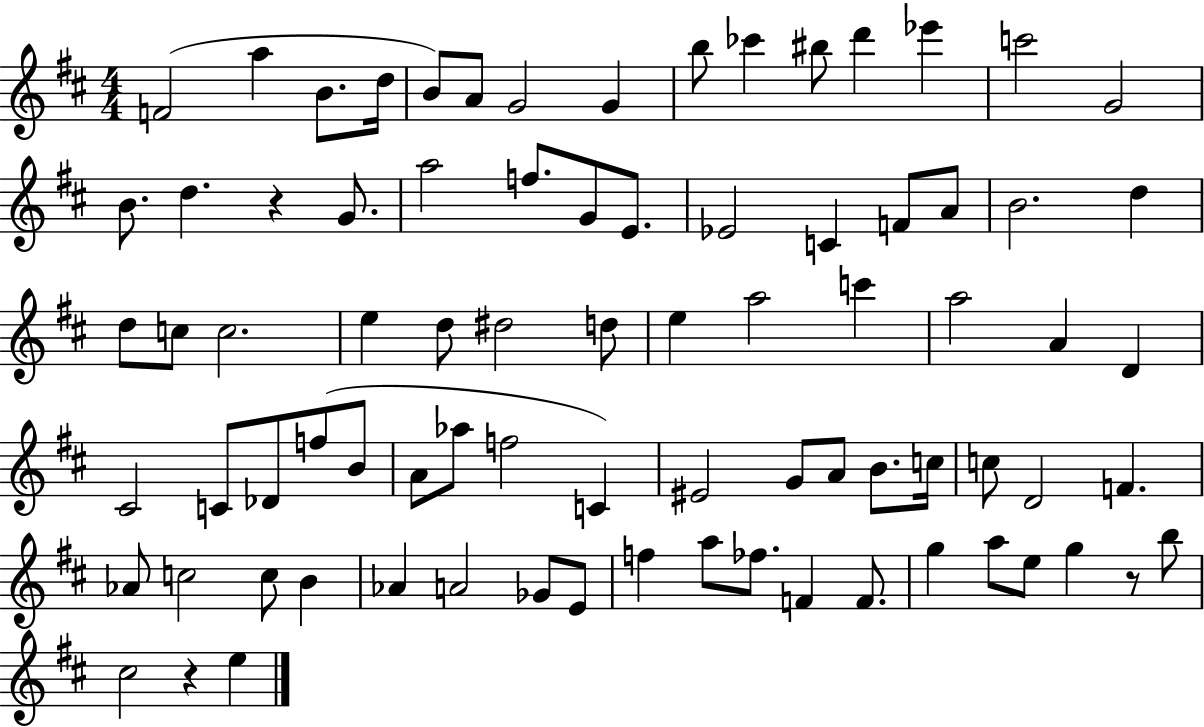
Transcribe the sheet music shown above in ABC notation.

X:1
T:
M:4/4
L:1/8
K:D
(=F4 a2 B3/2 d/2 | B) A G4 G2 | b _c'2 ^b d'2 _e'2 | =c'4 G4 |
B3/2 d3 z2 G3/2 | a4 =f3/2 G E3/2 | _E4 =C2 =F A | B6 d2 |
d =c =c6 | e2 d ^d4 =d | e2 a4 =c'2 | a4 A2 D2 |
C4 =C _D (=f B | A _a =f4 =C2) | ^E4 G A B3/2 =c/2 | =c D4 =F3 |
_A =c4 =c B2 | _A2 =A4 _G E | =f2 a _f3/2 =F2 =F3/2 | g2 a e g2 z b |
c4 z2 e2 |]